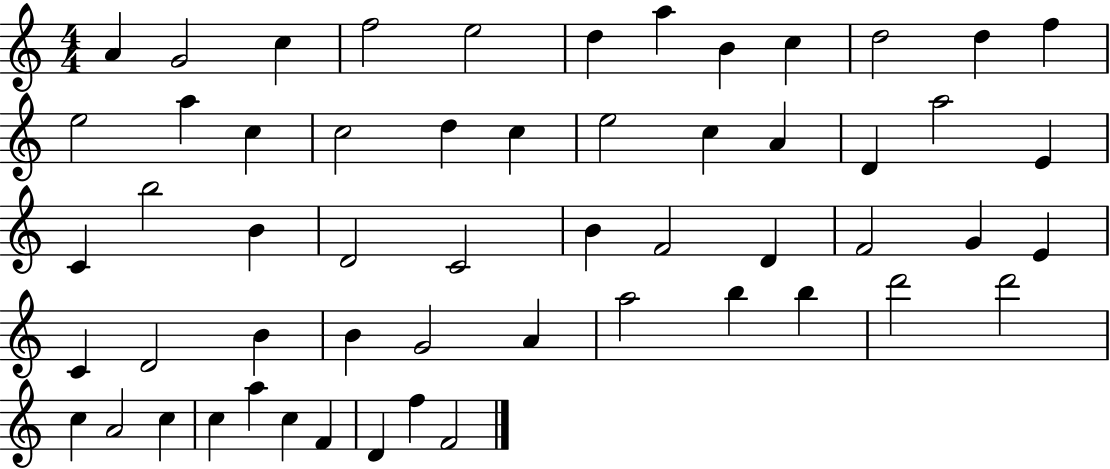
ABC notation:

X:1
T:
M:4/4
L:1/8
K:C
A2 G4 c2 | f4 e4 | d2 a2 B2 c2 | d4 d2 f2 |
e4 a2 c2 | c4 d2 c2 | e4 c2 A2 | D2 a4 E2 |
C2 b4 B2 | D4 C4 | B2 F4 D2 | F4 G2 E2 |
C2 D4 B2 | B2 G4 A2 | a4 b2 b2 | d'4 d'4 |
c2 A4 c2 | c2 a2 c2 F2 | D2 f2 F4 |]